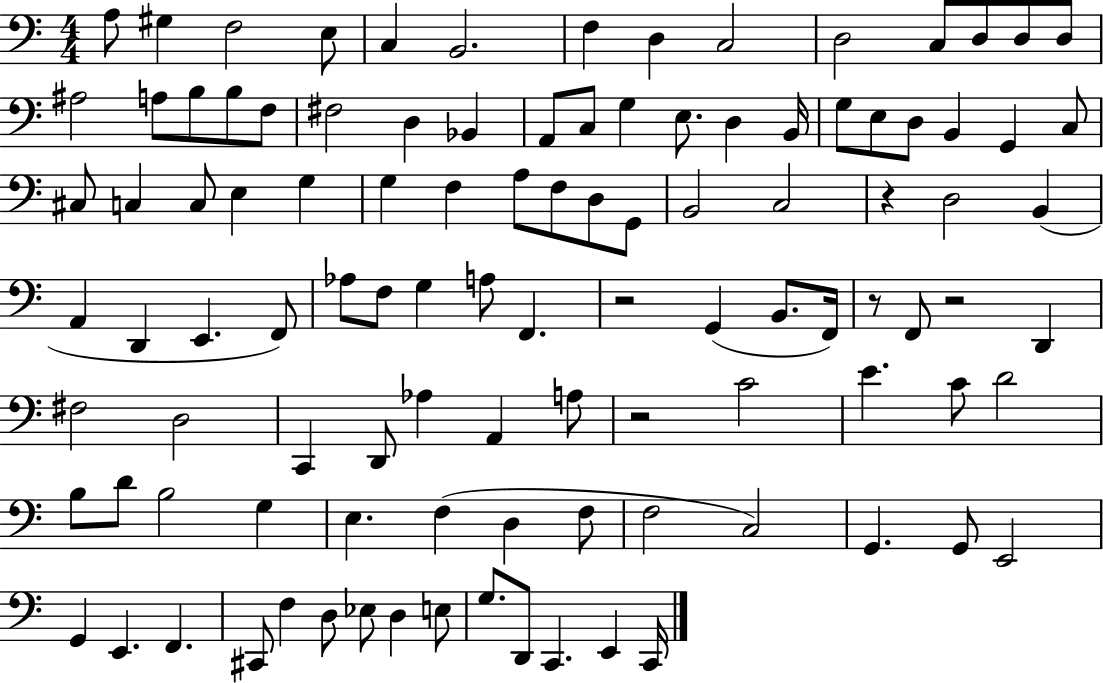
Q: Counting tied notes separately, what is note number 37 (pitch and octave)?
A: C3